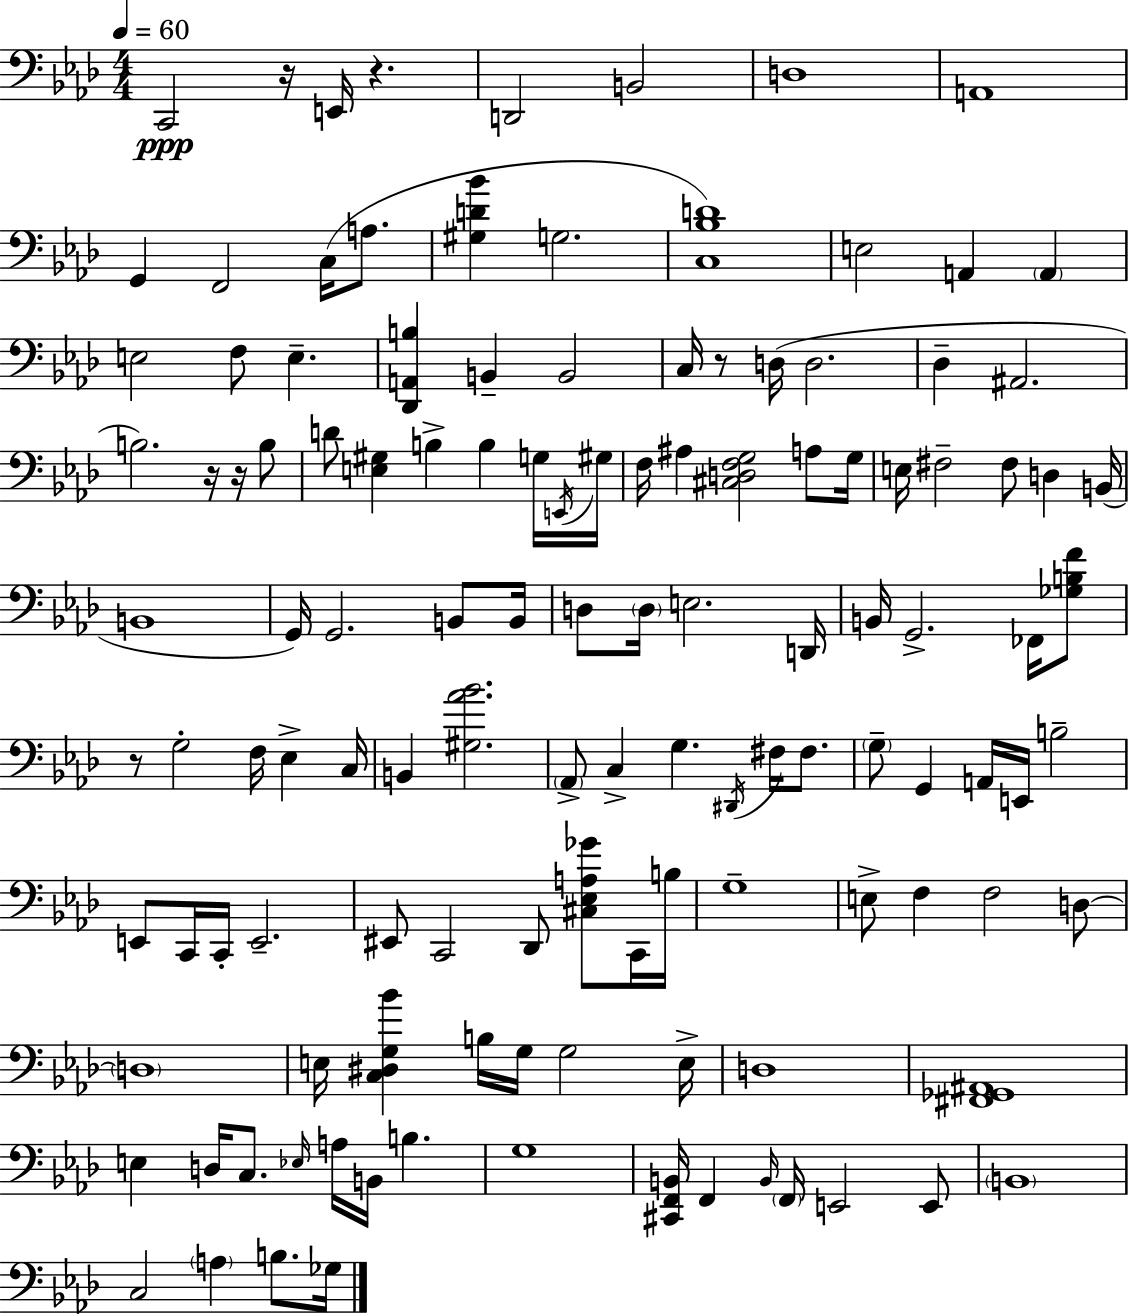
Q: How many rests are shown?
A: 6